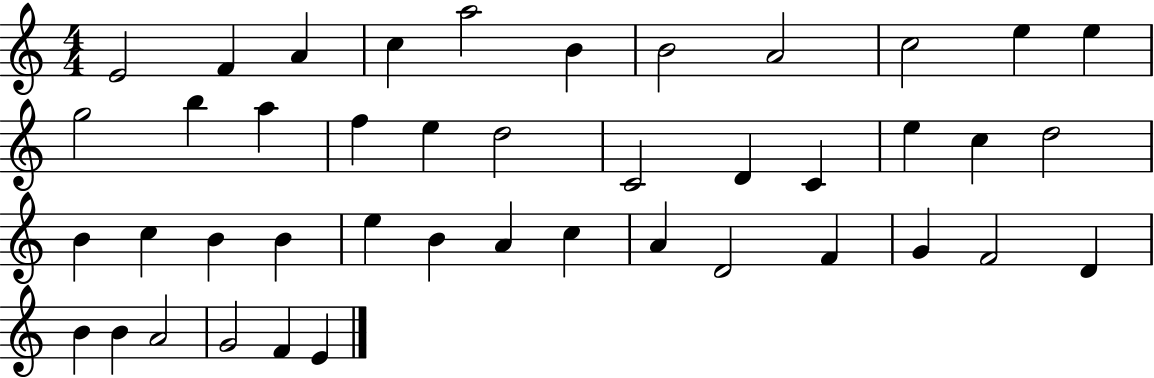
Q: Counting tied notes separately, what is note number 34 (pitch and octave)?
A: F4